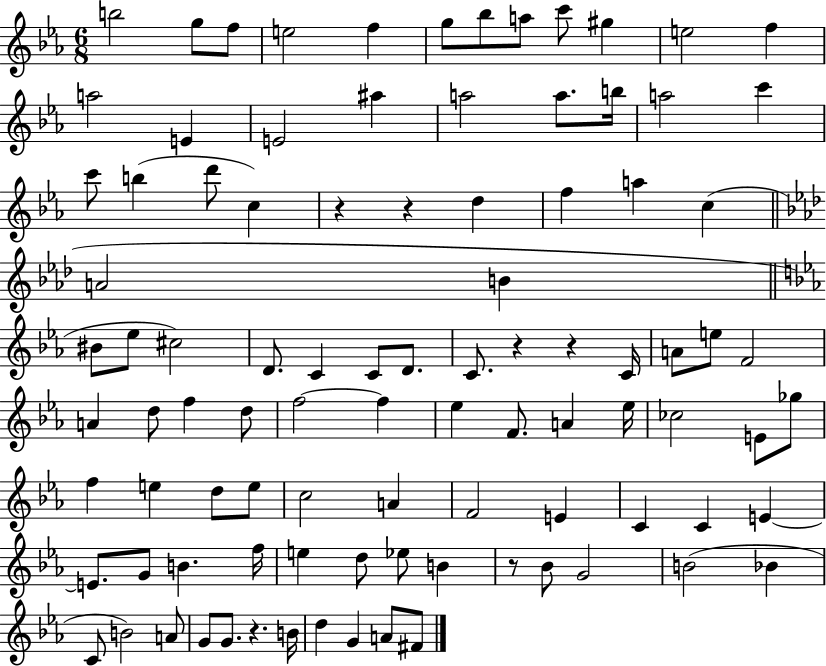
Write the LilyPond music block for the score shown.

{
  \clef treble
  \numericTimeSignature
  \time 6/8
  \key ees \major
  b''2 g''8 f''8 | e''2 f''4 | g''8 bes''8 a''8 c'''8 gis''4 | e''2 f''4 | \break a''2 e'4 | e'2 ais''4 | a''2 a''8. b''16 | a''2 c'''4 | \break c'''8 b''4( d'''8 c''4) | r4 r4 d''4 | f''4 a''4 c''4( | \bar "||" \break \key f \minor a'2 b'4 | \bar "||" \break \key c \minor bis'8 ees''8 cis''2) | d'8. c'4 c'8 d'8. | c'8. r4 r4 c'16 | a'8 e''8 f'2 | \break a'4 d''8 f''4 d''8 | f''2~ f''4 | ees''4 f'8. a'4 ees''16 | ces''2 e'8 ges''8 | \break f''4 e''4 d''8 e''8 | c''2 a'4 | f'2 e'4 | c'4 c'4 e'4~ | \break e'8. g'8 b'4. f''16 | e''4 d''8 ees''8 b'4 | r8 bes'8 g'2 | b'2( bes'4 | \break c'8 b'2) a'8 | g'8 g'8. r4. b'16 | d''4 g'4 a'8 fis'8 | \bar "|."
}